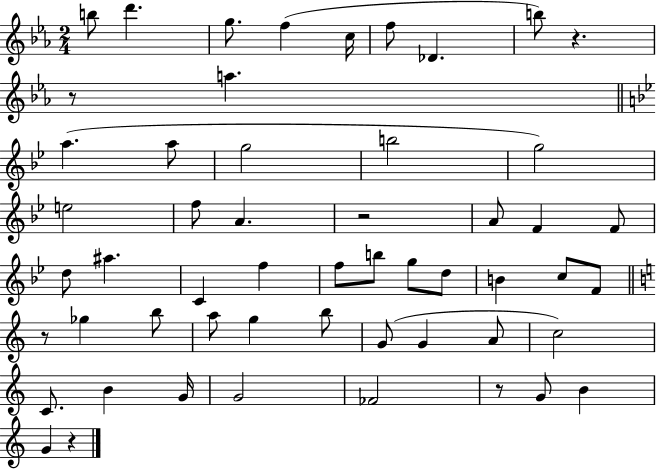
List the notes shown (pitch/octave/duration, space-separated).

B5/e D6/q. G5/e. F5/q C5/s F5/e Db4/q. B5/e R/q. R/e A5/q. A5/q. A5/e G5/h B5/h G5/h E5/h F5/e A4/q. R/h A4/e F4/q F4/e D5/e A#5/q. C4/q F5/q F5/e B5/e G5/e D5/e B4/q C5/e F4/e R/e Gb5/q B5/e A5/e G5/q B5/e G4/e G4/q A4/e C5/h C4/e. B4/q G4/s G4/h Fb4/h R/e G4/e B4/q G4/q R/q